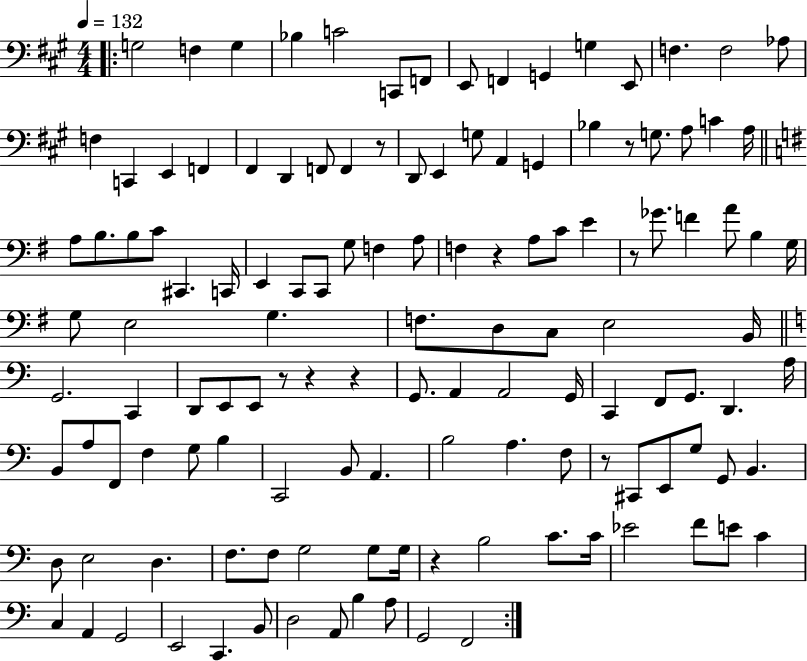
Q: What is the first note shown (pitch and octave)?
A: G3